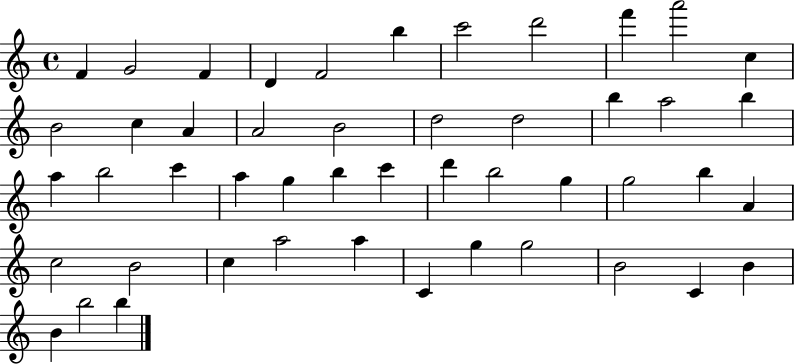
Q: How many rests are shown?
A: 0